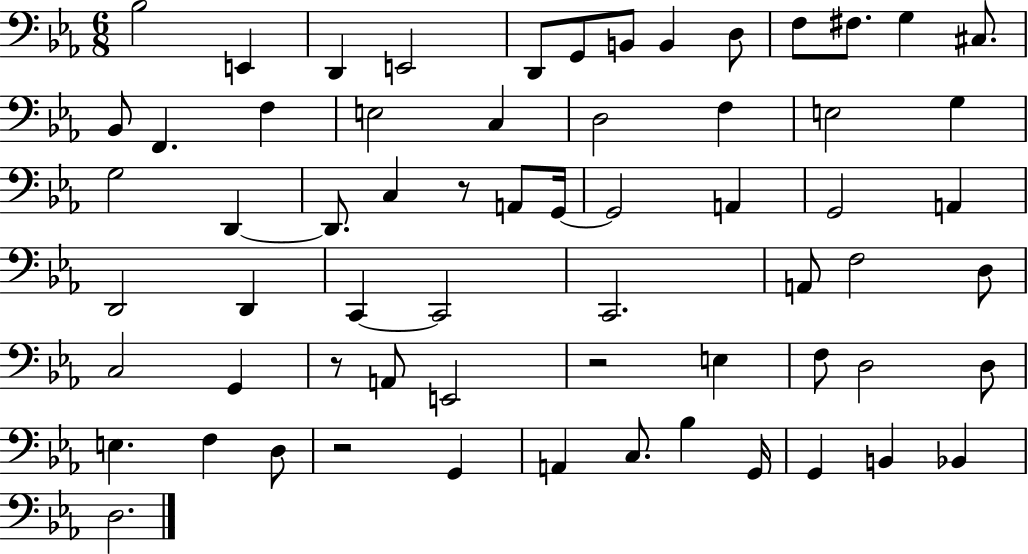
{
  \clef bass
  \numericTimeSignature
  \time 6/8
  \key ees \major
  bes2 e,4 | d,4 e,2 | d,8 g,8 b,8 b,4 d8 | f8 fis8. g4 cis8. | \break bes,8 f,4. f4 | e2 c4 | d2 f4 | e2 g4 | \break g2 d,4~ | d,8. c4 r8 a,8 g,16~ | g,2 a,4 | g,2 a,4 | \break d,2 d,4 | c,4~ c,2 | c,2. | a,8 f2 d8 | \break c2 g,4 | r8 a,8 e,2 | r2 e4 | f8 d2 d8 | \break e4. f4 d8 | r2 g,4 | a,4 c8. bes4 g,16 | g,4 b,4 bes,4 | \break d2. | \bar "|."
}